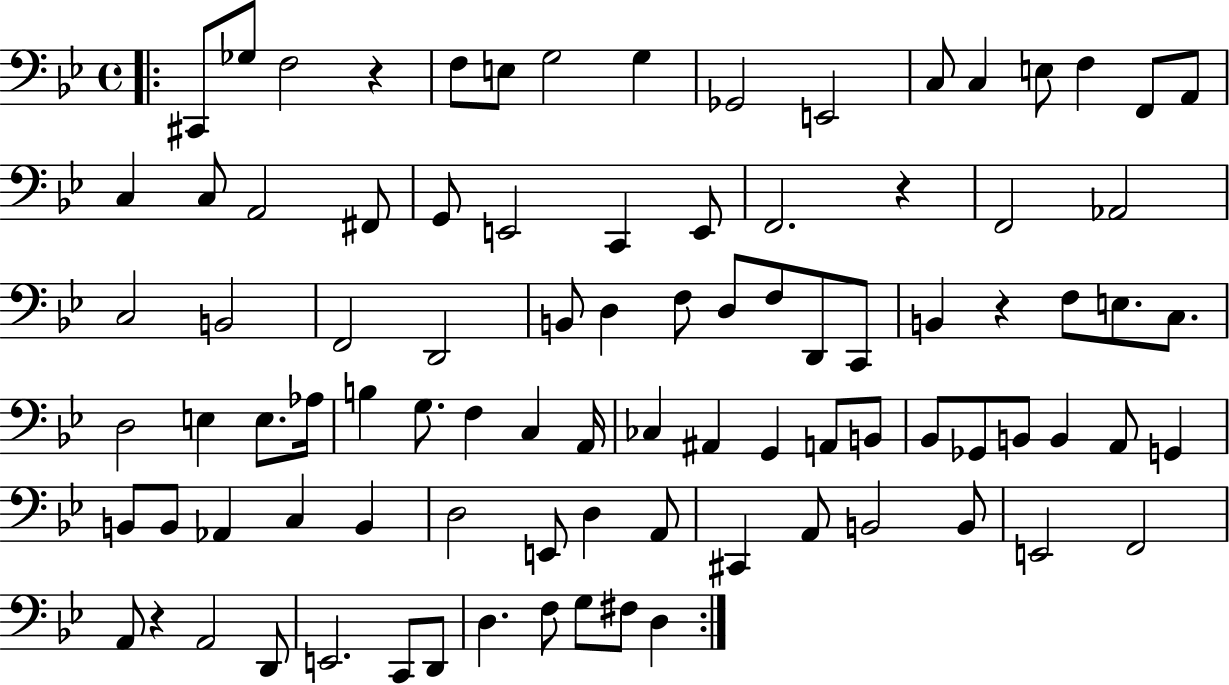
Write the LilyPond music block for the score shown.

{
  \clef bass
  \time 4/4
  \defaultTimeSignature
  \key bes \major
  \repeat volta 2 { \bar ".|:" cis,8 ges8 f2 r4 | f8 e8 g2 g4 | ges,2 e,2 | c8 c4 e8 f4 f,8 a,8 | \break c4 c8 a,2 fis,8 | g,8 e,2 c,4 e,8 | f,2. r4 | f,2 aes,2 | \break c2 b,2 | f,2 d,2 | b,8 d4 f8 d8 f8 d,8 c,8 | b,4 r4 f8 e8. c8. | \break d2 e4 e8. aes16 | b4 g8. f4 c4 a,16 | ces4 ais,4 g,4 a,8 b,8 | bes,8 ges,8 b,8 b,4 a,8 g,4 | \break b,8 b,8 aes,4 c4 b,4 | d2 e,8 d4 a,8 | cis,4 a,8 b,2 b,8 | e,2 f,2 | \break a,8 r4 a,2 d,8 | e,2. c,8 d,8 | d4. f8 g8 fis8 d4 | }
}